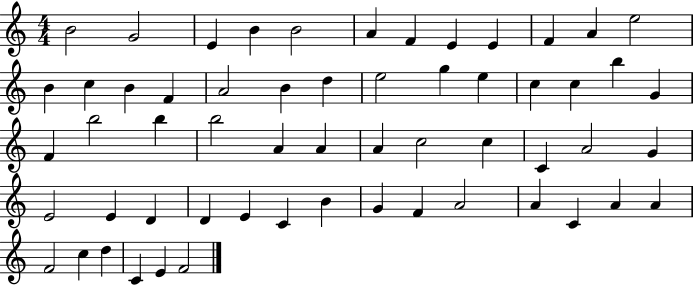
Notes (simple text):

B4/h G4/h E4/q B4/q B4/h A4/q F4/q E4/q E4/q F4/q A4/q E5/h B4/q C5/q B4/q F4/q A4/h B4/q D5/q E5/h G5/q E5/q C5/q C5/q B5/q G4/q F4/q B5/h B5/q B5/h A4/q A4/q A4/q C5/h C5/q C4/q A4/h G4/q E4/h E4/q D4/q D4/q E4/q C4/q B4/q G4/q F4/q A4/h A4/q C4/q A4/q A4/q F4/h C5/q D5/q C4/q E4/q F4/h